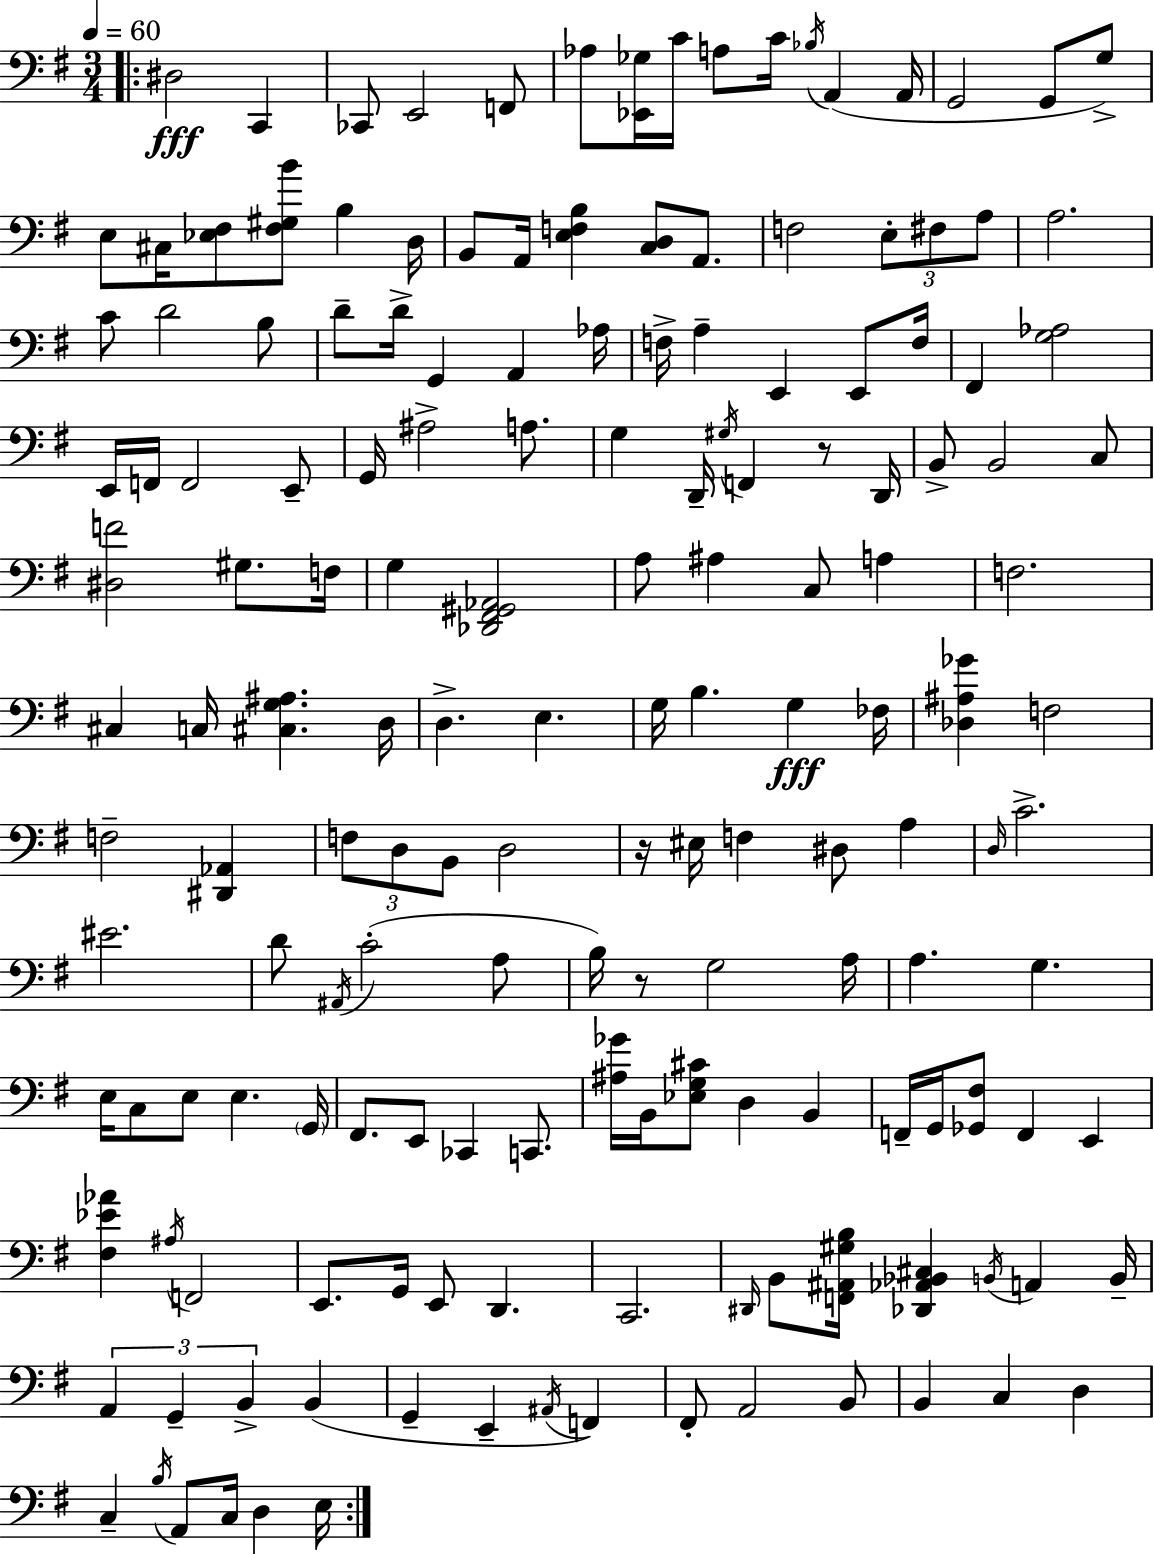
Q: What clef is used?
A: bass